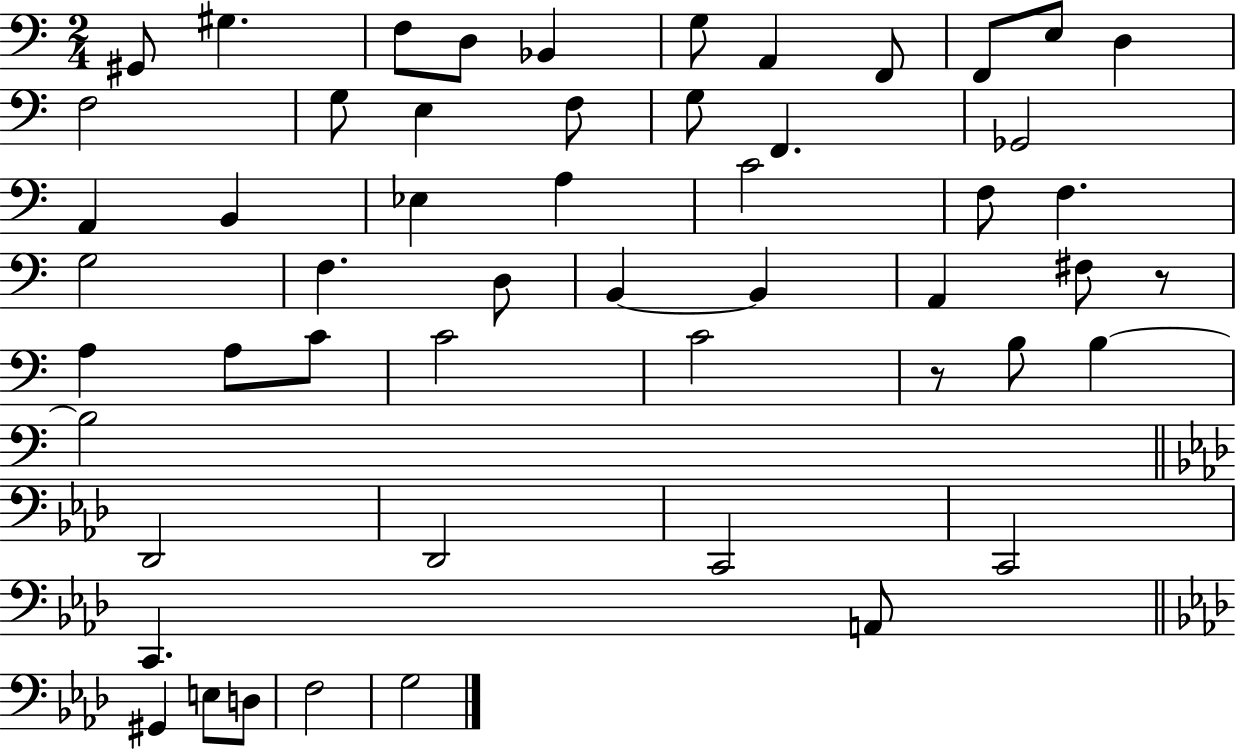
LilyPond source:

{
  \clef bass
  \numericTimeSignature
  \time 2/4
  \key c \major
  gis,8 gis4. | f8 d8 bes,4 | g8 a,4 f,8 | f,8 e8 d4 | \break f2 | g8 e4 f8 | g8 f,4. | ges,2 | \break a,4 b,4 | ees4 a4 | c'2 | f8 f4. | \break g2 | f4. d8 | b,4~ b,4 | a,4 fis8 r8 | \break a4 a8 c'8 | c'2 | c'2 | r8 b8 b4~ | \break b2 | \bar "||" \break \key aes \major des,2 | des,2 | c,2 | c,2 | \break c,4. a,8 | \bar "||" \break \key f \minor gis,4 e8 d8 | f2 | g2 | \bar "|."
}